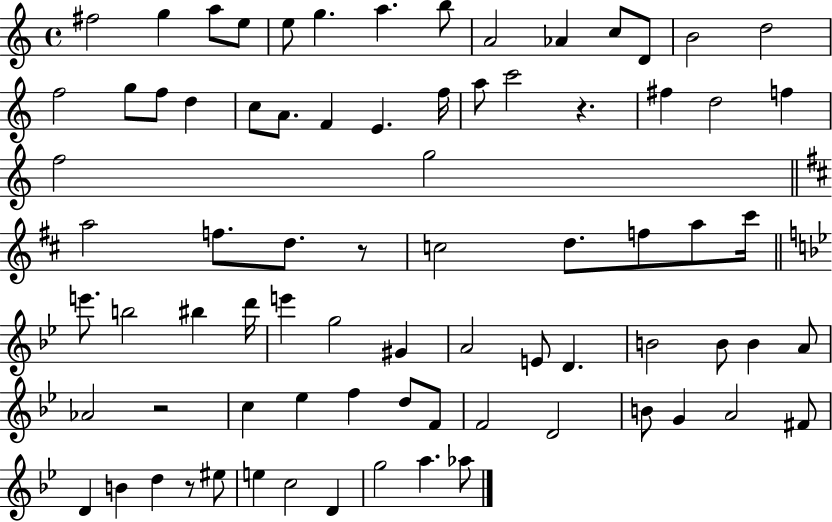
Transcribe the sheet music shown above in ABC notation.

X:1
T:
M:C
L:1/8
K:C
^f4 g2 a e | e g3 a3 b | A4 _A2 c D | B4 d4 |
f4 g f d2 | c A3/2 F2 E3 f/2 | a c'4 z3 | ^f2 d4 =f2 |
f4 g4 ||
K:Bm
a4 =f3/2 d3/2 z | =c4 d3/2 =f a ^c'/2 ||
K:Bb
=e'3/2 =b4 ^b2 d'/2 | =e'2 g4 ^G2 | A4 =E D3 | =B4 =B =B2 A |
_A4 z4 | c2 e2 f2 d F | F4 D4 | =B G2 A4 ^F |
D2 =B2 d2 z ^e | =e2 c4 D2 | g4 a3 _a |]